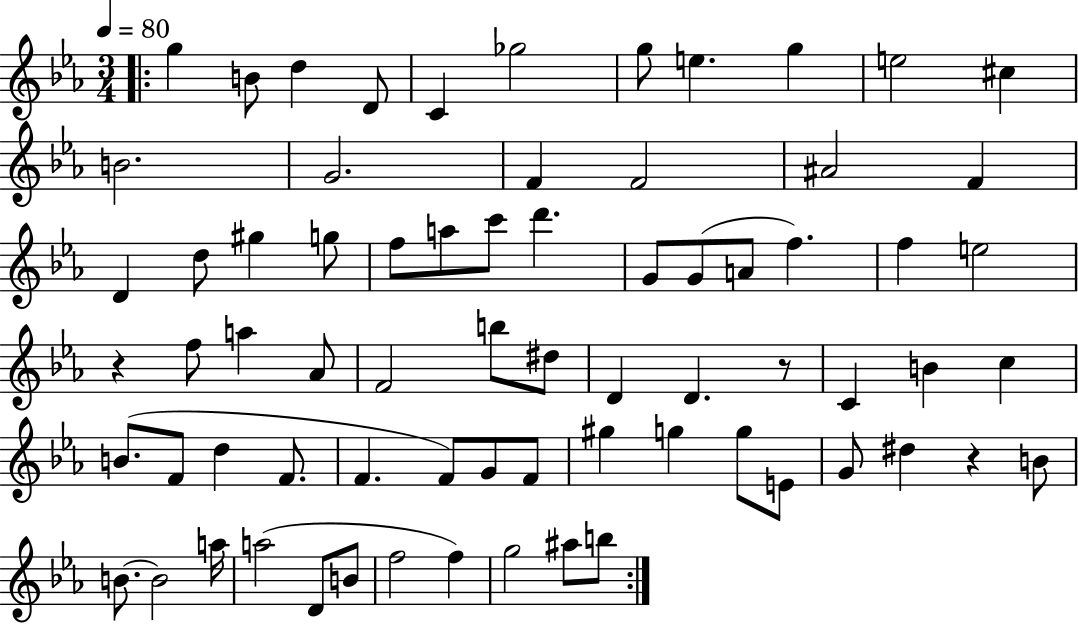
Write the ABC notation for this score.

X:1
T:
M:3/4
L:1/8
Q:1/4=80
K:Eb
|: g2 =B d2 D | C2 _g4 | g =e3 g2 | =e4 ^c2 |
=B6 | G6 | F2 F4 | ^A4 F2 |
D2 d ^g2 =g | f =a c' d'3 | G (G =A f3) | f2 =e4 |
z2 f =a2 _A | F4 =b ^d | D2 D3 z | C2 =B2 c2 |
(=B3/2 F d2 F3/2 | F3 F) G F | ^g2 =g2 =g =E | G ^d2 z2 =B |
=B3/2- =B4 =a/2 | (=a4 D =B | f4 f2) | g4 ^a =b :|